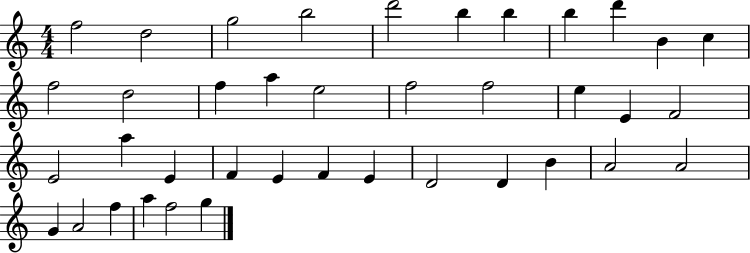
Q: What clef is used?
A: treble